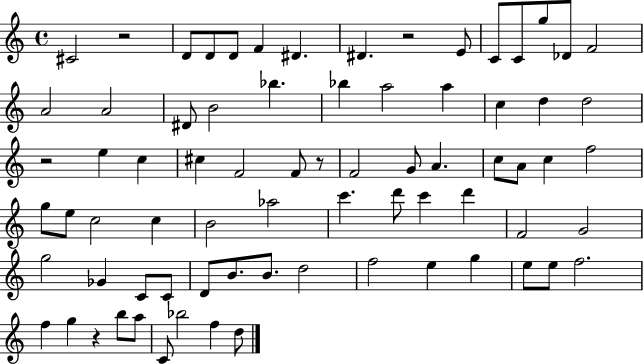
X:1
T:
M:C
L:1/8
K:C
^C4 z4 | D D D F2 ^D3 | ^D3 z4 E | C C g _D F4 |
A4 A4 | ^D B4 _b3 | _b2 a4 a2 | c2 d2 d4 |
z4 e2 c2 | ^c2 F4 F z | F4 G A3 | c A c2 f4 |
g e c4 c2 | B4 _a4 | c'3 d' c'2 d'2 | F4 G4 |
g4 _G2 C C | D B3/2 B3/2 d4 | f4 e2 g2 | e e f6 |
f2 g2 z2 b a | C _b4 f2 d |]